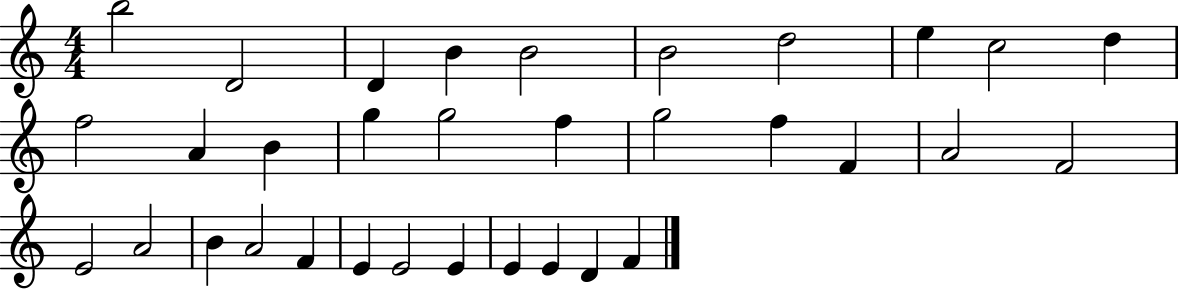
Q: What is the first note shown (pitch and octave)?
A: B5